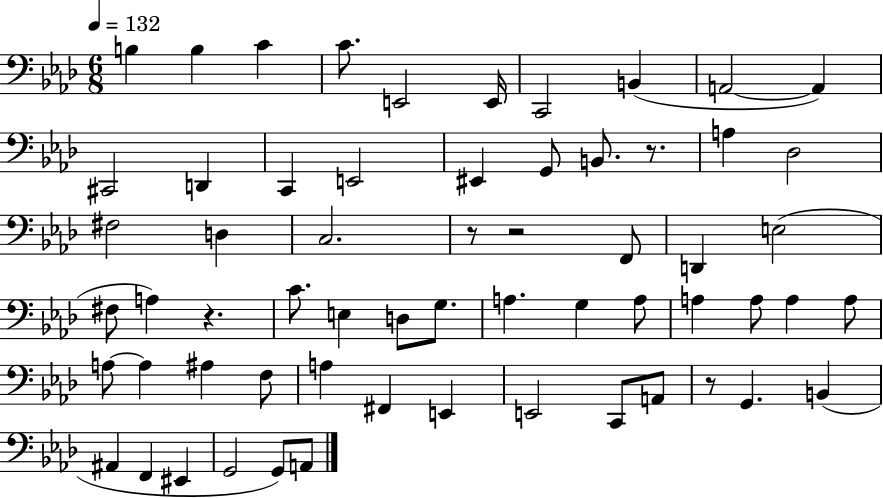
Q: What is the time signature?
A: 6/8